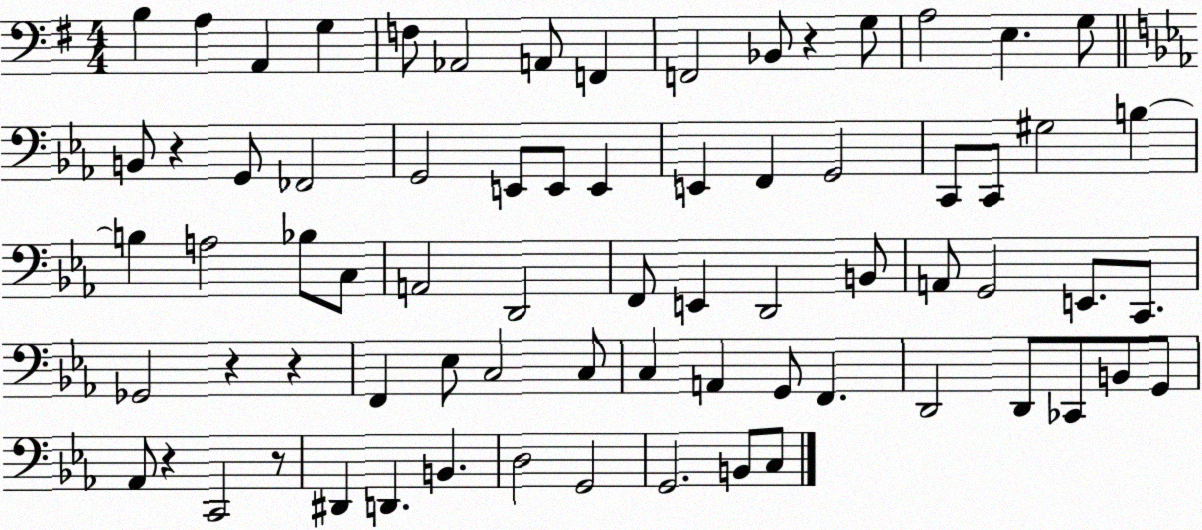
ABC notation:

X:1
T:
M:4/4
L:1/8
K:G clef=bass
B,2 A,2 A,,2 G,2 | =F, _A,,4 =A,, =F,,2 | =F,,4 _B,, z2 G, | A,4 E,3 G, ||
K:Eb clef=bass
=B,, z2 G,, _F,,4 | G,,4 =E,, =E,, =E,,2 | =E,,2 F,,2 G,,4 | C,, C,, ^G,4 =B,2- |
=B,2 =A,4 _B, C, | =A,,4 D,,4 | F,, =E,,2 D,,4 =B,, | =A,, G,,4 =E,,3/2 C,,3/2 |
_G,,4 z2 z2 | F,,2 E, C,4 C, | C,2 =A,,2 G,, F,,3 | D,,4 D,, _C,, =B,, G,, |
A,, z2 C,,4 z | ^D,,2 =D,,3 =B,,3 | D,4 G,,4 | G,,6 =B,, C, |]